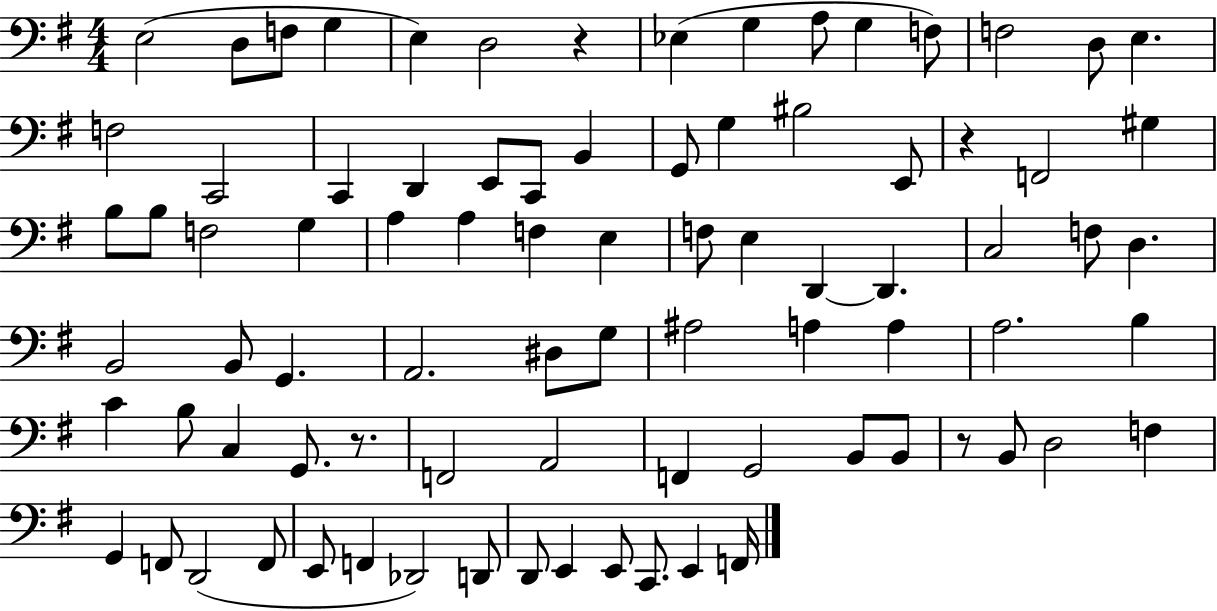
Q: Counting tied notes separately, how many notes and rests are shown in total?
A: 84